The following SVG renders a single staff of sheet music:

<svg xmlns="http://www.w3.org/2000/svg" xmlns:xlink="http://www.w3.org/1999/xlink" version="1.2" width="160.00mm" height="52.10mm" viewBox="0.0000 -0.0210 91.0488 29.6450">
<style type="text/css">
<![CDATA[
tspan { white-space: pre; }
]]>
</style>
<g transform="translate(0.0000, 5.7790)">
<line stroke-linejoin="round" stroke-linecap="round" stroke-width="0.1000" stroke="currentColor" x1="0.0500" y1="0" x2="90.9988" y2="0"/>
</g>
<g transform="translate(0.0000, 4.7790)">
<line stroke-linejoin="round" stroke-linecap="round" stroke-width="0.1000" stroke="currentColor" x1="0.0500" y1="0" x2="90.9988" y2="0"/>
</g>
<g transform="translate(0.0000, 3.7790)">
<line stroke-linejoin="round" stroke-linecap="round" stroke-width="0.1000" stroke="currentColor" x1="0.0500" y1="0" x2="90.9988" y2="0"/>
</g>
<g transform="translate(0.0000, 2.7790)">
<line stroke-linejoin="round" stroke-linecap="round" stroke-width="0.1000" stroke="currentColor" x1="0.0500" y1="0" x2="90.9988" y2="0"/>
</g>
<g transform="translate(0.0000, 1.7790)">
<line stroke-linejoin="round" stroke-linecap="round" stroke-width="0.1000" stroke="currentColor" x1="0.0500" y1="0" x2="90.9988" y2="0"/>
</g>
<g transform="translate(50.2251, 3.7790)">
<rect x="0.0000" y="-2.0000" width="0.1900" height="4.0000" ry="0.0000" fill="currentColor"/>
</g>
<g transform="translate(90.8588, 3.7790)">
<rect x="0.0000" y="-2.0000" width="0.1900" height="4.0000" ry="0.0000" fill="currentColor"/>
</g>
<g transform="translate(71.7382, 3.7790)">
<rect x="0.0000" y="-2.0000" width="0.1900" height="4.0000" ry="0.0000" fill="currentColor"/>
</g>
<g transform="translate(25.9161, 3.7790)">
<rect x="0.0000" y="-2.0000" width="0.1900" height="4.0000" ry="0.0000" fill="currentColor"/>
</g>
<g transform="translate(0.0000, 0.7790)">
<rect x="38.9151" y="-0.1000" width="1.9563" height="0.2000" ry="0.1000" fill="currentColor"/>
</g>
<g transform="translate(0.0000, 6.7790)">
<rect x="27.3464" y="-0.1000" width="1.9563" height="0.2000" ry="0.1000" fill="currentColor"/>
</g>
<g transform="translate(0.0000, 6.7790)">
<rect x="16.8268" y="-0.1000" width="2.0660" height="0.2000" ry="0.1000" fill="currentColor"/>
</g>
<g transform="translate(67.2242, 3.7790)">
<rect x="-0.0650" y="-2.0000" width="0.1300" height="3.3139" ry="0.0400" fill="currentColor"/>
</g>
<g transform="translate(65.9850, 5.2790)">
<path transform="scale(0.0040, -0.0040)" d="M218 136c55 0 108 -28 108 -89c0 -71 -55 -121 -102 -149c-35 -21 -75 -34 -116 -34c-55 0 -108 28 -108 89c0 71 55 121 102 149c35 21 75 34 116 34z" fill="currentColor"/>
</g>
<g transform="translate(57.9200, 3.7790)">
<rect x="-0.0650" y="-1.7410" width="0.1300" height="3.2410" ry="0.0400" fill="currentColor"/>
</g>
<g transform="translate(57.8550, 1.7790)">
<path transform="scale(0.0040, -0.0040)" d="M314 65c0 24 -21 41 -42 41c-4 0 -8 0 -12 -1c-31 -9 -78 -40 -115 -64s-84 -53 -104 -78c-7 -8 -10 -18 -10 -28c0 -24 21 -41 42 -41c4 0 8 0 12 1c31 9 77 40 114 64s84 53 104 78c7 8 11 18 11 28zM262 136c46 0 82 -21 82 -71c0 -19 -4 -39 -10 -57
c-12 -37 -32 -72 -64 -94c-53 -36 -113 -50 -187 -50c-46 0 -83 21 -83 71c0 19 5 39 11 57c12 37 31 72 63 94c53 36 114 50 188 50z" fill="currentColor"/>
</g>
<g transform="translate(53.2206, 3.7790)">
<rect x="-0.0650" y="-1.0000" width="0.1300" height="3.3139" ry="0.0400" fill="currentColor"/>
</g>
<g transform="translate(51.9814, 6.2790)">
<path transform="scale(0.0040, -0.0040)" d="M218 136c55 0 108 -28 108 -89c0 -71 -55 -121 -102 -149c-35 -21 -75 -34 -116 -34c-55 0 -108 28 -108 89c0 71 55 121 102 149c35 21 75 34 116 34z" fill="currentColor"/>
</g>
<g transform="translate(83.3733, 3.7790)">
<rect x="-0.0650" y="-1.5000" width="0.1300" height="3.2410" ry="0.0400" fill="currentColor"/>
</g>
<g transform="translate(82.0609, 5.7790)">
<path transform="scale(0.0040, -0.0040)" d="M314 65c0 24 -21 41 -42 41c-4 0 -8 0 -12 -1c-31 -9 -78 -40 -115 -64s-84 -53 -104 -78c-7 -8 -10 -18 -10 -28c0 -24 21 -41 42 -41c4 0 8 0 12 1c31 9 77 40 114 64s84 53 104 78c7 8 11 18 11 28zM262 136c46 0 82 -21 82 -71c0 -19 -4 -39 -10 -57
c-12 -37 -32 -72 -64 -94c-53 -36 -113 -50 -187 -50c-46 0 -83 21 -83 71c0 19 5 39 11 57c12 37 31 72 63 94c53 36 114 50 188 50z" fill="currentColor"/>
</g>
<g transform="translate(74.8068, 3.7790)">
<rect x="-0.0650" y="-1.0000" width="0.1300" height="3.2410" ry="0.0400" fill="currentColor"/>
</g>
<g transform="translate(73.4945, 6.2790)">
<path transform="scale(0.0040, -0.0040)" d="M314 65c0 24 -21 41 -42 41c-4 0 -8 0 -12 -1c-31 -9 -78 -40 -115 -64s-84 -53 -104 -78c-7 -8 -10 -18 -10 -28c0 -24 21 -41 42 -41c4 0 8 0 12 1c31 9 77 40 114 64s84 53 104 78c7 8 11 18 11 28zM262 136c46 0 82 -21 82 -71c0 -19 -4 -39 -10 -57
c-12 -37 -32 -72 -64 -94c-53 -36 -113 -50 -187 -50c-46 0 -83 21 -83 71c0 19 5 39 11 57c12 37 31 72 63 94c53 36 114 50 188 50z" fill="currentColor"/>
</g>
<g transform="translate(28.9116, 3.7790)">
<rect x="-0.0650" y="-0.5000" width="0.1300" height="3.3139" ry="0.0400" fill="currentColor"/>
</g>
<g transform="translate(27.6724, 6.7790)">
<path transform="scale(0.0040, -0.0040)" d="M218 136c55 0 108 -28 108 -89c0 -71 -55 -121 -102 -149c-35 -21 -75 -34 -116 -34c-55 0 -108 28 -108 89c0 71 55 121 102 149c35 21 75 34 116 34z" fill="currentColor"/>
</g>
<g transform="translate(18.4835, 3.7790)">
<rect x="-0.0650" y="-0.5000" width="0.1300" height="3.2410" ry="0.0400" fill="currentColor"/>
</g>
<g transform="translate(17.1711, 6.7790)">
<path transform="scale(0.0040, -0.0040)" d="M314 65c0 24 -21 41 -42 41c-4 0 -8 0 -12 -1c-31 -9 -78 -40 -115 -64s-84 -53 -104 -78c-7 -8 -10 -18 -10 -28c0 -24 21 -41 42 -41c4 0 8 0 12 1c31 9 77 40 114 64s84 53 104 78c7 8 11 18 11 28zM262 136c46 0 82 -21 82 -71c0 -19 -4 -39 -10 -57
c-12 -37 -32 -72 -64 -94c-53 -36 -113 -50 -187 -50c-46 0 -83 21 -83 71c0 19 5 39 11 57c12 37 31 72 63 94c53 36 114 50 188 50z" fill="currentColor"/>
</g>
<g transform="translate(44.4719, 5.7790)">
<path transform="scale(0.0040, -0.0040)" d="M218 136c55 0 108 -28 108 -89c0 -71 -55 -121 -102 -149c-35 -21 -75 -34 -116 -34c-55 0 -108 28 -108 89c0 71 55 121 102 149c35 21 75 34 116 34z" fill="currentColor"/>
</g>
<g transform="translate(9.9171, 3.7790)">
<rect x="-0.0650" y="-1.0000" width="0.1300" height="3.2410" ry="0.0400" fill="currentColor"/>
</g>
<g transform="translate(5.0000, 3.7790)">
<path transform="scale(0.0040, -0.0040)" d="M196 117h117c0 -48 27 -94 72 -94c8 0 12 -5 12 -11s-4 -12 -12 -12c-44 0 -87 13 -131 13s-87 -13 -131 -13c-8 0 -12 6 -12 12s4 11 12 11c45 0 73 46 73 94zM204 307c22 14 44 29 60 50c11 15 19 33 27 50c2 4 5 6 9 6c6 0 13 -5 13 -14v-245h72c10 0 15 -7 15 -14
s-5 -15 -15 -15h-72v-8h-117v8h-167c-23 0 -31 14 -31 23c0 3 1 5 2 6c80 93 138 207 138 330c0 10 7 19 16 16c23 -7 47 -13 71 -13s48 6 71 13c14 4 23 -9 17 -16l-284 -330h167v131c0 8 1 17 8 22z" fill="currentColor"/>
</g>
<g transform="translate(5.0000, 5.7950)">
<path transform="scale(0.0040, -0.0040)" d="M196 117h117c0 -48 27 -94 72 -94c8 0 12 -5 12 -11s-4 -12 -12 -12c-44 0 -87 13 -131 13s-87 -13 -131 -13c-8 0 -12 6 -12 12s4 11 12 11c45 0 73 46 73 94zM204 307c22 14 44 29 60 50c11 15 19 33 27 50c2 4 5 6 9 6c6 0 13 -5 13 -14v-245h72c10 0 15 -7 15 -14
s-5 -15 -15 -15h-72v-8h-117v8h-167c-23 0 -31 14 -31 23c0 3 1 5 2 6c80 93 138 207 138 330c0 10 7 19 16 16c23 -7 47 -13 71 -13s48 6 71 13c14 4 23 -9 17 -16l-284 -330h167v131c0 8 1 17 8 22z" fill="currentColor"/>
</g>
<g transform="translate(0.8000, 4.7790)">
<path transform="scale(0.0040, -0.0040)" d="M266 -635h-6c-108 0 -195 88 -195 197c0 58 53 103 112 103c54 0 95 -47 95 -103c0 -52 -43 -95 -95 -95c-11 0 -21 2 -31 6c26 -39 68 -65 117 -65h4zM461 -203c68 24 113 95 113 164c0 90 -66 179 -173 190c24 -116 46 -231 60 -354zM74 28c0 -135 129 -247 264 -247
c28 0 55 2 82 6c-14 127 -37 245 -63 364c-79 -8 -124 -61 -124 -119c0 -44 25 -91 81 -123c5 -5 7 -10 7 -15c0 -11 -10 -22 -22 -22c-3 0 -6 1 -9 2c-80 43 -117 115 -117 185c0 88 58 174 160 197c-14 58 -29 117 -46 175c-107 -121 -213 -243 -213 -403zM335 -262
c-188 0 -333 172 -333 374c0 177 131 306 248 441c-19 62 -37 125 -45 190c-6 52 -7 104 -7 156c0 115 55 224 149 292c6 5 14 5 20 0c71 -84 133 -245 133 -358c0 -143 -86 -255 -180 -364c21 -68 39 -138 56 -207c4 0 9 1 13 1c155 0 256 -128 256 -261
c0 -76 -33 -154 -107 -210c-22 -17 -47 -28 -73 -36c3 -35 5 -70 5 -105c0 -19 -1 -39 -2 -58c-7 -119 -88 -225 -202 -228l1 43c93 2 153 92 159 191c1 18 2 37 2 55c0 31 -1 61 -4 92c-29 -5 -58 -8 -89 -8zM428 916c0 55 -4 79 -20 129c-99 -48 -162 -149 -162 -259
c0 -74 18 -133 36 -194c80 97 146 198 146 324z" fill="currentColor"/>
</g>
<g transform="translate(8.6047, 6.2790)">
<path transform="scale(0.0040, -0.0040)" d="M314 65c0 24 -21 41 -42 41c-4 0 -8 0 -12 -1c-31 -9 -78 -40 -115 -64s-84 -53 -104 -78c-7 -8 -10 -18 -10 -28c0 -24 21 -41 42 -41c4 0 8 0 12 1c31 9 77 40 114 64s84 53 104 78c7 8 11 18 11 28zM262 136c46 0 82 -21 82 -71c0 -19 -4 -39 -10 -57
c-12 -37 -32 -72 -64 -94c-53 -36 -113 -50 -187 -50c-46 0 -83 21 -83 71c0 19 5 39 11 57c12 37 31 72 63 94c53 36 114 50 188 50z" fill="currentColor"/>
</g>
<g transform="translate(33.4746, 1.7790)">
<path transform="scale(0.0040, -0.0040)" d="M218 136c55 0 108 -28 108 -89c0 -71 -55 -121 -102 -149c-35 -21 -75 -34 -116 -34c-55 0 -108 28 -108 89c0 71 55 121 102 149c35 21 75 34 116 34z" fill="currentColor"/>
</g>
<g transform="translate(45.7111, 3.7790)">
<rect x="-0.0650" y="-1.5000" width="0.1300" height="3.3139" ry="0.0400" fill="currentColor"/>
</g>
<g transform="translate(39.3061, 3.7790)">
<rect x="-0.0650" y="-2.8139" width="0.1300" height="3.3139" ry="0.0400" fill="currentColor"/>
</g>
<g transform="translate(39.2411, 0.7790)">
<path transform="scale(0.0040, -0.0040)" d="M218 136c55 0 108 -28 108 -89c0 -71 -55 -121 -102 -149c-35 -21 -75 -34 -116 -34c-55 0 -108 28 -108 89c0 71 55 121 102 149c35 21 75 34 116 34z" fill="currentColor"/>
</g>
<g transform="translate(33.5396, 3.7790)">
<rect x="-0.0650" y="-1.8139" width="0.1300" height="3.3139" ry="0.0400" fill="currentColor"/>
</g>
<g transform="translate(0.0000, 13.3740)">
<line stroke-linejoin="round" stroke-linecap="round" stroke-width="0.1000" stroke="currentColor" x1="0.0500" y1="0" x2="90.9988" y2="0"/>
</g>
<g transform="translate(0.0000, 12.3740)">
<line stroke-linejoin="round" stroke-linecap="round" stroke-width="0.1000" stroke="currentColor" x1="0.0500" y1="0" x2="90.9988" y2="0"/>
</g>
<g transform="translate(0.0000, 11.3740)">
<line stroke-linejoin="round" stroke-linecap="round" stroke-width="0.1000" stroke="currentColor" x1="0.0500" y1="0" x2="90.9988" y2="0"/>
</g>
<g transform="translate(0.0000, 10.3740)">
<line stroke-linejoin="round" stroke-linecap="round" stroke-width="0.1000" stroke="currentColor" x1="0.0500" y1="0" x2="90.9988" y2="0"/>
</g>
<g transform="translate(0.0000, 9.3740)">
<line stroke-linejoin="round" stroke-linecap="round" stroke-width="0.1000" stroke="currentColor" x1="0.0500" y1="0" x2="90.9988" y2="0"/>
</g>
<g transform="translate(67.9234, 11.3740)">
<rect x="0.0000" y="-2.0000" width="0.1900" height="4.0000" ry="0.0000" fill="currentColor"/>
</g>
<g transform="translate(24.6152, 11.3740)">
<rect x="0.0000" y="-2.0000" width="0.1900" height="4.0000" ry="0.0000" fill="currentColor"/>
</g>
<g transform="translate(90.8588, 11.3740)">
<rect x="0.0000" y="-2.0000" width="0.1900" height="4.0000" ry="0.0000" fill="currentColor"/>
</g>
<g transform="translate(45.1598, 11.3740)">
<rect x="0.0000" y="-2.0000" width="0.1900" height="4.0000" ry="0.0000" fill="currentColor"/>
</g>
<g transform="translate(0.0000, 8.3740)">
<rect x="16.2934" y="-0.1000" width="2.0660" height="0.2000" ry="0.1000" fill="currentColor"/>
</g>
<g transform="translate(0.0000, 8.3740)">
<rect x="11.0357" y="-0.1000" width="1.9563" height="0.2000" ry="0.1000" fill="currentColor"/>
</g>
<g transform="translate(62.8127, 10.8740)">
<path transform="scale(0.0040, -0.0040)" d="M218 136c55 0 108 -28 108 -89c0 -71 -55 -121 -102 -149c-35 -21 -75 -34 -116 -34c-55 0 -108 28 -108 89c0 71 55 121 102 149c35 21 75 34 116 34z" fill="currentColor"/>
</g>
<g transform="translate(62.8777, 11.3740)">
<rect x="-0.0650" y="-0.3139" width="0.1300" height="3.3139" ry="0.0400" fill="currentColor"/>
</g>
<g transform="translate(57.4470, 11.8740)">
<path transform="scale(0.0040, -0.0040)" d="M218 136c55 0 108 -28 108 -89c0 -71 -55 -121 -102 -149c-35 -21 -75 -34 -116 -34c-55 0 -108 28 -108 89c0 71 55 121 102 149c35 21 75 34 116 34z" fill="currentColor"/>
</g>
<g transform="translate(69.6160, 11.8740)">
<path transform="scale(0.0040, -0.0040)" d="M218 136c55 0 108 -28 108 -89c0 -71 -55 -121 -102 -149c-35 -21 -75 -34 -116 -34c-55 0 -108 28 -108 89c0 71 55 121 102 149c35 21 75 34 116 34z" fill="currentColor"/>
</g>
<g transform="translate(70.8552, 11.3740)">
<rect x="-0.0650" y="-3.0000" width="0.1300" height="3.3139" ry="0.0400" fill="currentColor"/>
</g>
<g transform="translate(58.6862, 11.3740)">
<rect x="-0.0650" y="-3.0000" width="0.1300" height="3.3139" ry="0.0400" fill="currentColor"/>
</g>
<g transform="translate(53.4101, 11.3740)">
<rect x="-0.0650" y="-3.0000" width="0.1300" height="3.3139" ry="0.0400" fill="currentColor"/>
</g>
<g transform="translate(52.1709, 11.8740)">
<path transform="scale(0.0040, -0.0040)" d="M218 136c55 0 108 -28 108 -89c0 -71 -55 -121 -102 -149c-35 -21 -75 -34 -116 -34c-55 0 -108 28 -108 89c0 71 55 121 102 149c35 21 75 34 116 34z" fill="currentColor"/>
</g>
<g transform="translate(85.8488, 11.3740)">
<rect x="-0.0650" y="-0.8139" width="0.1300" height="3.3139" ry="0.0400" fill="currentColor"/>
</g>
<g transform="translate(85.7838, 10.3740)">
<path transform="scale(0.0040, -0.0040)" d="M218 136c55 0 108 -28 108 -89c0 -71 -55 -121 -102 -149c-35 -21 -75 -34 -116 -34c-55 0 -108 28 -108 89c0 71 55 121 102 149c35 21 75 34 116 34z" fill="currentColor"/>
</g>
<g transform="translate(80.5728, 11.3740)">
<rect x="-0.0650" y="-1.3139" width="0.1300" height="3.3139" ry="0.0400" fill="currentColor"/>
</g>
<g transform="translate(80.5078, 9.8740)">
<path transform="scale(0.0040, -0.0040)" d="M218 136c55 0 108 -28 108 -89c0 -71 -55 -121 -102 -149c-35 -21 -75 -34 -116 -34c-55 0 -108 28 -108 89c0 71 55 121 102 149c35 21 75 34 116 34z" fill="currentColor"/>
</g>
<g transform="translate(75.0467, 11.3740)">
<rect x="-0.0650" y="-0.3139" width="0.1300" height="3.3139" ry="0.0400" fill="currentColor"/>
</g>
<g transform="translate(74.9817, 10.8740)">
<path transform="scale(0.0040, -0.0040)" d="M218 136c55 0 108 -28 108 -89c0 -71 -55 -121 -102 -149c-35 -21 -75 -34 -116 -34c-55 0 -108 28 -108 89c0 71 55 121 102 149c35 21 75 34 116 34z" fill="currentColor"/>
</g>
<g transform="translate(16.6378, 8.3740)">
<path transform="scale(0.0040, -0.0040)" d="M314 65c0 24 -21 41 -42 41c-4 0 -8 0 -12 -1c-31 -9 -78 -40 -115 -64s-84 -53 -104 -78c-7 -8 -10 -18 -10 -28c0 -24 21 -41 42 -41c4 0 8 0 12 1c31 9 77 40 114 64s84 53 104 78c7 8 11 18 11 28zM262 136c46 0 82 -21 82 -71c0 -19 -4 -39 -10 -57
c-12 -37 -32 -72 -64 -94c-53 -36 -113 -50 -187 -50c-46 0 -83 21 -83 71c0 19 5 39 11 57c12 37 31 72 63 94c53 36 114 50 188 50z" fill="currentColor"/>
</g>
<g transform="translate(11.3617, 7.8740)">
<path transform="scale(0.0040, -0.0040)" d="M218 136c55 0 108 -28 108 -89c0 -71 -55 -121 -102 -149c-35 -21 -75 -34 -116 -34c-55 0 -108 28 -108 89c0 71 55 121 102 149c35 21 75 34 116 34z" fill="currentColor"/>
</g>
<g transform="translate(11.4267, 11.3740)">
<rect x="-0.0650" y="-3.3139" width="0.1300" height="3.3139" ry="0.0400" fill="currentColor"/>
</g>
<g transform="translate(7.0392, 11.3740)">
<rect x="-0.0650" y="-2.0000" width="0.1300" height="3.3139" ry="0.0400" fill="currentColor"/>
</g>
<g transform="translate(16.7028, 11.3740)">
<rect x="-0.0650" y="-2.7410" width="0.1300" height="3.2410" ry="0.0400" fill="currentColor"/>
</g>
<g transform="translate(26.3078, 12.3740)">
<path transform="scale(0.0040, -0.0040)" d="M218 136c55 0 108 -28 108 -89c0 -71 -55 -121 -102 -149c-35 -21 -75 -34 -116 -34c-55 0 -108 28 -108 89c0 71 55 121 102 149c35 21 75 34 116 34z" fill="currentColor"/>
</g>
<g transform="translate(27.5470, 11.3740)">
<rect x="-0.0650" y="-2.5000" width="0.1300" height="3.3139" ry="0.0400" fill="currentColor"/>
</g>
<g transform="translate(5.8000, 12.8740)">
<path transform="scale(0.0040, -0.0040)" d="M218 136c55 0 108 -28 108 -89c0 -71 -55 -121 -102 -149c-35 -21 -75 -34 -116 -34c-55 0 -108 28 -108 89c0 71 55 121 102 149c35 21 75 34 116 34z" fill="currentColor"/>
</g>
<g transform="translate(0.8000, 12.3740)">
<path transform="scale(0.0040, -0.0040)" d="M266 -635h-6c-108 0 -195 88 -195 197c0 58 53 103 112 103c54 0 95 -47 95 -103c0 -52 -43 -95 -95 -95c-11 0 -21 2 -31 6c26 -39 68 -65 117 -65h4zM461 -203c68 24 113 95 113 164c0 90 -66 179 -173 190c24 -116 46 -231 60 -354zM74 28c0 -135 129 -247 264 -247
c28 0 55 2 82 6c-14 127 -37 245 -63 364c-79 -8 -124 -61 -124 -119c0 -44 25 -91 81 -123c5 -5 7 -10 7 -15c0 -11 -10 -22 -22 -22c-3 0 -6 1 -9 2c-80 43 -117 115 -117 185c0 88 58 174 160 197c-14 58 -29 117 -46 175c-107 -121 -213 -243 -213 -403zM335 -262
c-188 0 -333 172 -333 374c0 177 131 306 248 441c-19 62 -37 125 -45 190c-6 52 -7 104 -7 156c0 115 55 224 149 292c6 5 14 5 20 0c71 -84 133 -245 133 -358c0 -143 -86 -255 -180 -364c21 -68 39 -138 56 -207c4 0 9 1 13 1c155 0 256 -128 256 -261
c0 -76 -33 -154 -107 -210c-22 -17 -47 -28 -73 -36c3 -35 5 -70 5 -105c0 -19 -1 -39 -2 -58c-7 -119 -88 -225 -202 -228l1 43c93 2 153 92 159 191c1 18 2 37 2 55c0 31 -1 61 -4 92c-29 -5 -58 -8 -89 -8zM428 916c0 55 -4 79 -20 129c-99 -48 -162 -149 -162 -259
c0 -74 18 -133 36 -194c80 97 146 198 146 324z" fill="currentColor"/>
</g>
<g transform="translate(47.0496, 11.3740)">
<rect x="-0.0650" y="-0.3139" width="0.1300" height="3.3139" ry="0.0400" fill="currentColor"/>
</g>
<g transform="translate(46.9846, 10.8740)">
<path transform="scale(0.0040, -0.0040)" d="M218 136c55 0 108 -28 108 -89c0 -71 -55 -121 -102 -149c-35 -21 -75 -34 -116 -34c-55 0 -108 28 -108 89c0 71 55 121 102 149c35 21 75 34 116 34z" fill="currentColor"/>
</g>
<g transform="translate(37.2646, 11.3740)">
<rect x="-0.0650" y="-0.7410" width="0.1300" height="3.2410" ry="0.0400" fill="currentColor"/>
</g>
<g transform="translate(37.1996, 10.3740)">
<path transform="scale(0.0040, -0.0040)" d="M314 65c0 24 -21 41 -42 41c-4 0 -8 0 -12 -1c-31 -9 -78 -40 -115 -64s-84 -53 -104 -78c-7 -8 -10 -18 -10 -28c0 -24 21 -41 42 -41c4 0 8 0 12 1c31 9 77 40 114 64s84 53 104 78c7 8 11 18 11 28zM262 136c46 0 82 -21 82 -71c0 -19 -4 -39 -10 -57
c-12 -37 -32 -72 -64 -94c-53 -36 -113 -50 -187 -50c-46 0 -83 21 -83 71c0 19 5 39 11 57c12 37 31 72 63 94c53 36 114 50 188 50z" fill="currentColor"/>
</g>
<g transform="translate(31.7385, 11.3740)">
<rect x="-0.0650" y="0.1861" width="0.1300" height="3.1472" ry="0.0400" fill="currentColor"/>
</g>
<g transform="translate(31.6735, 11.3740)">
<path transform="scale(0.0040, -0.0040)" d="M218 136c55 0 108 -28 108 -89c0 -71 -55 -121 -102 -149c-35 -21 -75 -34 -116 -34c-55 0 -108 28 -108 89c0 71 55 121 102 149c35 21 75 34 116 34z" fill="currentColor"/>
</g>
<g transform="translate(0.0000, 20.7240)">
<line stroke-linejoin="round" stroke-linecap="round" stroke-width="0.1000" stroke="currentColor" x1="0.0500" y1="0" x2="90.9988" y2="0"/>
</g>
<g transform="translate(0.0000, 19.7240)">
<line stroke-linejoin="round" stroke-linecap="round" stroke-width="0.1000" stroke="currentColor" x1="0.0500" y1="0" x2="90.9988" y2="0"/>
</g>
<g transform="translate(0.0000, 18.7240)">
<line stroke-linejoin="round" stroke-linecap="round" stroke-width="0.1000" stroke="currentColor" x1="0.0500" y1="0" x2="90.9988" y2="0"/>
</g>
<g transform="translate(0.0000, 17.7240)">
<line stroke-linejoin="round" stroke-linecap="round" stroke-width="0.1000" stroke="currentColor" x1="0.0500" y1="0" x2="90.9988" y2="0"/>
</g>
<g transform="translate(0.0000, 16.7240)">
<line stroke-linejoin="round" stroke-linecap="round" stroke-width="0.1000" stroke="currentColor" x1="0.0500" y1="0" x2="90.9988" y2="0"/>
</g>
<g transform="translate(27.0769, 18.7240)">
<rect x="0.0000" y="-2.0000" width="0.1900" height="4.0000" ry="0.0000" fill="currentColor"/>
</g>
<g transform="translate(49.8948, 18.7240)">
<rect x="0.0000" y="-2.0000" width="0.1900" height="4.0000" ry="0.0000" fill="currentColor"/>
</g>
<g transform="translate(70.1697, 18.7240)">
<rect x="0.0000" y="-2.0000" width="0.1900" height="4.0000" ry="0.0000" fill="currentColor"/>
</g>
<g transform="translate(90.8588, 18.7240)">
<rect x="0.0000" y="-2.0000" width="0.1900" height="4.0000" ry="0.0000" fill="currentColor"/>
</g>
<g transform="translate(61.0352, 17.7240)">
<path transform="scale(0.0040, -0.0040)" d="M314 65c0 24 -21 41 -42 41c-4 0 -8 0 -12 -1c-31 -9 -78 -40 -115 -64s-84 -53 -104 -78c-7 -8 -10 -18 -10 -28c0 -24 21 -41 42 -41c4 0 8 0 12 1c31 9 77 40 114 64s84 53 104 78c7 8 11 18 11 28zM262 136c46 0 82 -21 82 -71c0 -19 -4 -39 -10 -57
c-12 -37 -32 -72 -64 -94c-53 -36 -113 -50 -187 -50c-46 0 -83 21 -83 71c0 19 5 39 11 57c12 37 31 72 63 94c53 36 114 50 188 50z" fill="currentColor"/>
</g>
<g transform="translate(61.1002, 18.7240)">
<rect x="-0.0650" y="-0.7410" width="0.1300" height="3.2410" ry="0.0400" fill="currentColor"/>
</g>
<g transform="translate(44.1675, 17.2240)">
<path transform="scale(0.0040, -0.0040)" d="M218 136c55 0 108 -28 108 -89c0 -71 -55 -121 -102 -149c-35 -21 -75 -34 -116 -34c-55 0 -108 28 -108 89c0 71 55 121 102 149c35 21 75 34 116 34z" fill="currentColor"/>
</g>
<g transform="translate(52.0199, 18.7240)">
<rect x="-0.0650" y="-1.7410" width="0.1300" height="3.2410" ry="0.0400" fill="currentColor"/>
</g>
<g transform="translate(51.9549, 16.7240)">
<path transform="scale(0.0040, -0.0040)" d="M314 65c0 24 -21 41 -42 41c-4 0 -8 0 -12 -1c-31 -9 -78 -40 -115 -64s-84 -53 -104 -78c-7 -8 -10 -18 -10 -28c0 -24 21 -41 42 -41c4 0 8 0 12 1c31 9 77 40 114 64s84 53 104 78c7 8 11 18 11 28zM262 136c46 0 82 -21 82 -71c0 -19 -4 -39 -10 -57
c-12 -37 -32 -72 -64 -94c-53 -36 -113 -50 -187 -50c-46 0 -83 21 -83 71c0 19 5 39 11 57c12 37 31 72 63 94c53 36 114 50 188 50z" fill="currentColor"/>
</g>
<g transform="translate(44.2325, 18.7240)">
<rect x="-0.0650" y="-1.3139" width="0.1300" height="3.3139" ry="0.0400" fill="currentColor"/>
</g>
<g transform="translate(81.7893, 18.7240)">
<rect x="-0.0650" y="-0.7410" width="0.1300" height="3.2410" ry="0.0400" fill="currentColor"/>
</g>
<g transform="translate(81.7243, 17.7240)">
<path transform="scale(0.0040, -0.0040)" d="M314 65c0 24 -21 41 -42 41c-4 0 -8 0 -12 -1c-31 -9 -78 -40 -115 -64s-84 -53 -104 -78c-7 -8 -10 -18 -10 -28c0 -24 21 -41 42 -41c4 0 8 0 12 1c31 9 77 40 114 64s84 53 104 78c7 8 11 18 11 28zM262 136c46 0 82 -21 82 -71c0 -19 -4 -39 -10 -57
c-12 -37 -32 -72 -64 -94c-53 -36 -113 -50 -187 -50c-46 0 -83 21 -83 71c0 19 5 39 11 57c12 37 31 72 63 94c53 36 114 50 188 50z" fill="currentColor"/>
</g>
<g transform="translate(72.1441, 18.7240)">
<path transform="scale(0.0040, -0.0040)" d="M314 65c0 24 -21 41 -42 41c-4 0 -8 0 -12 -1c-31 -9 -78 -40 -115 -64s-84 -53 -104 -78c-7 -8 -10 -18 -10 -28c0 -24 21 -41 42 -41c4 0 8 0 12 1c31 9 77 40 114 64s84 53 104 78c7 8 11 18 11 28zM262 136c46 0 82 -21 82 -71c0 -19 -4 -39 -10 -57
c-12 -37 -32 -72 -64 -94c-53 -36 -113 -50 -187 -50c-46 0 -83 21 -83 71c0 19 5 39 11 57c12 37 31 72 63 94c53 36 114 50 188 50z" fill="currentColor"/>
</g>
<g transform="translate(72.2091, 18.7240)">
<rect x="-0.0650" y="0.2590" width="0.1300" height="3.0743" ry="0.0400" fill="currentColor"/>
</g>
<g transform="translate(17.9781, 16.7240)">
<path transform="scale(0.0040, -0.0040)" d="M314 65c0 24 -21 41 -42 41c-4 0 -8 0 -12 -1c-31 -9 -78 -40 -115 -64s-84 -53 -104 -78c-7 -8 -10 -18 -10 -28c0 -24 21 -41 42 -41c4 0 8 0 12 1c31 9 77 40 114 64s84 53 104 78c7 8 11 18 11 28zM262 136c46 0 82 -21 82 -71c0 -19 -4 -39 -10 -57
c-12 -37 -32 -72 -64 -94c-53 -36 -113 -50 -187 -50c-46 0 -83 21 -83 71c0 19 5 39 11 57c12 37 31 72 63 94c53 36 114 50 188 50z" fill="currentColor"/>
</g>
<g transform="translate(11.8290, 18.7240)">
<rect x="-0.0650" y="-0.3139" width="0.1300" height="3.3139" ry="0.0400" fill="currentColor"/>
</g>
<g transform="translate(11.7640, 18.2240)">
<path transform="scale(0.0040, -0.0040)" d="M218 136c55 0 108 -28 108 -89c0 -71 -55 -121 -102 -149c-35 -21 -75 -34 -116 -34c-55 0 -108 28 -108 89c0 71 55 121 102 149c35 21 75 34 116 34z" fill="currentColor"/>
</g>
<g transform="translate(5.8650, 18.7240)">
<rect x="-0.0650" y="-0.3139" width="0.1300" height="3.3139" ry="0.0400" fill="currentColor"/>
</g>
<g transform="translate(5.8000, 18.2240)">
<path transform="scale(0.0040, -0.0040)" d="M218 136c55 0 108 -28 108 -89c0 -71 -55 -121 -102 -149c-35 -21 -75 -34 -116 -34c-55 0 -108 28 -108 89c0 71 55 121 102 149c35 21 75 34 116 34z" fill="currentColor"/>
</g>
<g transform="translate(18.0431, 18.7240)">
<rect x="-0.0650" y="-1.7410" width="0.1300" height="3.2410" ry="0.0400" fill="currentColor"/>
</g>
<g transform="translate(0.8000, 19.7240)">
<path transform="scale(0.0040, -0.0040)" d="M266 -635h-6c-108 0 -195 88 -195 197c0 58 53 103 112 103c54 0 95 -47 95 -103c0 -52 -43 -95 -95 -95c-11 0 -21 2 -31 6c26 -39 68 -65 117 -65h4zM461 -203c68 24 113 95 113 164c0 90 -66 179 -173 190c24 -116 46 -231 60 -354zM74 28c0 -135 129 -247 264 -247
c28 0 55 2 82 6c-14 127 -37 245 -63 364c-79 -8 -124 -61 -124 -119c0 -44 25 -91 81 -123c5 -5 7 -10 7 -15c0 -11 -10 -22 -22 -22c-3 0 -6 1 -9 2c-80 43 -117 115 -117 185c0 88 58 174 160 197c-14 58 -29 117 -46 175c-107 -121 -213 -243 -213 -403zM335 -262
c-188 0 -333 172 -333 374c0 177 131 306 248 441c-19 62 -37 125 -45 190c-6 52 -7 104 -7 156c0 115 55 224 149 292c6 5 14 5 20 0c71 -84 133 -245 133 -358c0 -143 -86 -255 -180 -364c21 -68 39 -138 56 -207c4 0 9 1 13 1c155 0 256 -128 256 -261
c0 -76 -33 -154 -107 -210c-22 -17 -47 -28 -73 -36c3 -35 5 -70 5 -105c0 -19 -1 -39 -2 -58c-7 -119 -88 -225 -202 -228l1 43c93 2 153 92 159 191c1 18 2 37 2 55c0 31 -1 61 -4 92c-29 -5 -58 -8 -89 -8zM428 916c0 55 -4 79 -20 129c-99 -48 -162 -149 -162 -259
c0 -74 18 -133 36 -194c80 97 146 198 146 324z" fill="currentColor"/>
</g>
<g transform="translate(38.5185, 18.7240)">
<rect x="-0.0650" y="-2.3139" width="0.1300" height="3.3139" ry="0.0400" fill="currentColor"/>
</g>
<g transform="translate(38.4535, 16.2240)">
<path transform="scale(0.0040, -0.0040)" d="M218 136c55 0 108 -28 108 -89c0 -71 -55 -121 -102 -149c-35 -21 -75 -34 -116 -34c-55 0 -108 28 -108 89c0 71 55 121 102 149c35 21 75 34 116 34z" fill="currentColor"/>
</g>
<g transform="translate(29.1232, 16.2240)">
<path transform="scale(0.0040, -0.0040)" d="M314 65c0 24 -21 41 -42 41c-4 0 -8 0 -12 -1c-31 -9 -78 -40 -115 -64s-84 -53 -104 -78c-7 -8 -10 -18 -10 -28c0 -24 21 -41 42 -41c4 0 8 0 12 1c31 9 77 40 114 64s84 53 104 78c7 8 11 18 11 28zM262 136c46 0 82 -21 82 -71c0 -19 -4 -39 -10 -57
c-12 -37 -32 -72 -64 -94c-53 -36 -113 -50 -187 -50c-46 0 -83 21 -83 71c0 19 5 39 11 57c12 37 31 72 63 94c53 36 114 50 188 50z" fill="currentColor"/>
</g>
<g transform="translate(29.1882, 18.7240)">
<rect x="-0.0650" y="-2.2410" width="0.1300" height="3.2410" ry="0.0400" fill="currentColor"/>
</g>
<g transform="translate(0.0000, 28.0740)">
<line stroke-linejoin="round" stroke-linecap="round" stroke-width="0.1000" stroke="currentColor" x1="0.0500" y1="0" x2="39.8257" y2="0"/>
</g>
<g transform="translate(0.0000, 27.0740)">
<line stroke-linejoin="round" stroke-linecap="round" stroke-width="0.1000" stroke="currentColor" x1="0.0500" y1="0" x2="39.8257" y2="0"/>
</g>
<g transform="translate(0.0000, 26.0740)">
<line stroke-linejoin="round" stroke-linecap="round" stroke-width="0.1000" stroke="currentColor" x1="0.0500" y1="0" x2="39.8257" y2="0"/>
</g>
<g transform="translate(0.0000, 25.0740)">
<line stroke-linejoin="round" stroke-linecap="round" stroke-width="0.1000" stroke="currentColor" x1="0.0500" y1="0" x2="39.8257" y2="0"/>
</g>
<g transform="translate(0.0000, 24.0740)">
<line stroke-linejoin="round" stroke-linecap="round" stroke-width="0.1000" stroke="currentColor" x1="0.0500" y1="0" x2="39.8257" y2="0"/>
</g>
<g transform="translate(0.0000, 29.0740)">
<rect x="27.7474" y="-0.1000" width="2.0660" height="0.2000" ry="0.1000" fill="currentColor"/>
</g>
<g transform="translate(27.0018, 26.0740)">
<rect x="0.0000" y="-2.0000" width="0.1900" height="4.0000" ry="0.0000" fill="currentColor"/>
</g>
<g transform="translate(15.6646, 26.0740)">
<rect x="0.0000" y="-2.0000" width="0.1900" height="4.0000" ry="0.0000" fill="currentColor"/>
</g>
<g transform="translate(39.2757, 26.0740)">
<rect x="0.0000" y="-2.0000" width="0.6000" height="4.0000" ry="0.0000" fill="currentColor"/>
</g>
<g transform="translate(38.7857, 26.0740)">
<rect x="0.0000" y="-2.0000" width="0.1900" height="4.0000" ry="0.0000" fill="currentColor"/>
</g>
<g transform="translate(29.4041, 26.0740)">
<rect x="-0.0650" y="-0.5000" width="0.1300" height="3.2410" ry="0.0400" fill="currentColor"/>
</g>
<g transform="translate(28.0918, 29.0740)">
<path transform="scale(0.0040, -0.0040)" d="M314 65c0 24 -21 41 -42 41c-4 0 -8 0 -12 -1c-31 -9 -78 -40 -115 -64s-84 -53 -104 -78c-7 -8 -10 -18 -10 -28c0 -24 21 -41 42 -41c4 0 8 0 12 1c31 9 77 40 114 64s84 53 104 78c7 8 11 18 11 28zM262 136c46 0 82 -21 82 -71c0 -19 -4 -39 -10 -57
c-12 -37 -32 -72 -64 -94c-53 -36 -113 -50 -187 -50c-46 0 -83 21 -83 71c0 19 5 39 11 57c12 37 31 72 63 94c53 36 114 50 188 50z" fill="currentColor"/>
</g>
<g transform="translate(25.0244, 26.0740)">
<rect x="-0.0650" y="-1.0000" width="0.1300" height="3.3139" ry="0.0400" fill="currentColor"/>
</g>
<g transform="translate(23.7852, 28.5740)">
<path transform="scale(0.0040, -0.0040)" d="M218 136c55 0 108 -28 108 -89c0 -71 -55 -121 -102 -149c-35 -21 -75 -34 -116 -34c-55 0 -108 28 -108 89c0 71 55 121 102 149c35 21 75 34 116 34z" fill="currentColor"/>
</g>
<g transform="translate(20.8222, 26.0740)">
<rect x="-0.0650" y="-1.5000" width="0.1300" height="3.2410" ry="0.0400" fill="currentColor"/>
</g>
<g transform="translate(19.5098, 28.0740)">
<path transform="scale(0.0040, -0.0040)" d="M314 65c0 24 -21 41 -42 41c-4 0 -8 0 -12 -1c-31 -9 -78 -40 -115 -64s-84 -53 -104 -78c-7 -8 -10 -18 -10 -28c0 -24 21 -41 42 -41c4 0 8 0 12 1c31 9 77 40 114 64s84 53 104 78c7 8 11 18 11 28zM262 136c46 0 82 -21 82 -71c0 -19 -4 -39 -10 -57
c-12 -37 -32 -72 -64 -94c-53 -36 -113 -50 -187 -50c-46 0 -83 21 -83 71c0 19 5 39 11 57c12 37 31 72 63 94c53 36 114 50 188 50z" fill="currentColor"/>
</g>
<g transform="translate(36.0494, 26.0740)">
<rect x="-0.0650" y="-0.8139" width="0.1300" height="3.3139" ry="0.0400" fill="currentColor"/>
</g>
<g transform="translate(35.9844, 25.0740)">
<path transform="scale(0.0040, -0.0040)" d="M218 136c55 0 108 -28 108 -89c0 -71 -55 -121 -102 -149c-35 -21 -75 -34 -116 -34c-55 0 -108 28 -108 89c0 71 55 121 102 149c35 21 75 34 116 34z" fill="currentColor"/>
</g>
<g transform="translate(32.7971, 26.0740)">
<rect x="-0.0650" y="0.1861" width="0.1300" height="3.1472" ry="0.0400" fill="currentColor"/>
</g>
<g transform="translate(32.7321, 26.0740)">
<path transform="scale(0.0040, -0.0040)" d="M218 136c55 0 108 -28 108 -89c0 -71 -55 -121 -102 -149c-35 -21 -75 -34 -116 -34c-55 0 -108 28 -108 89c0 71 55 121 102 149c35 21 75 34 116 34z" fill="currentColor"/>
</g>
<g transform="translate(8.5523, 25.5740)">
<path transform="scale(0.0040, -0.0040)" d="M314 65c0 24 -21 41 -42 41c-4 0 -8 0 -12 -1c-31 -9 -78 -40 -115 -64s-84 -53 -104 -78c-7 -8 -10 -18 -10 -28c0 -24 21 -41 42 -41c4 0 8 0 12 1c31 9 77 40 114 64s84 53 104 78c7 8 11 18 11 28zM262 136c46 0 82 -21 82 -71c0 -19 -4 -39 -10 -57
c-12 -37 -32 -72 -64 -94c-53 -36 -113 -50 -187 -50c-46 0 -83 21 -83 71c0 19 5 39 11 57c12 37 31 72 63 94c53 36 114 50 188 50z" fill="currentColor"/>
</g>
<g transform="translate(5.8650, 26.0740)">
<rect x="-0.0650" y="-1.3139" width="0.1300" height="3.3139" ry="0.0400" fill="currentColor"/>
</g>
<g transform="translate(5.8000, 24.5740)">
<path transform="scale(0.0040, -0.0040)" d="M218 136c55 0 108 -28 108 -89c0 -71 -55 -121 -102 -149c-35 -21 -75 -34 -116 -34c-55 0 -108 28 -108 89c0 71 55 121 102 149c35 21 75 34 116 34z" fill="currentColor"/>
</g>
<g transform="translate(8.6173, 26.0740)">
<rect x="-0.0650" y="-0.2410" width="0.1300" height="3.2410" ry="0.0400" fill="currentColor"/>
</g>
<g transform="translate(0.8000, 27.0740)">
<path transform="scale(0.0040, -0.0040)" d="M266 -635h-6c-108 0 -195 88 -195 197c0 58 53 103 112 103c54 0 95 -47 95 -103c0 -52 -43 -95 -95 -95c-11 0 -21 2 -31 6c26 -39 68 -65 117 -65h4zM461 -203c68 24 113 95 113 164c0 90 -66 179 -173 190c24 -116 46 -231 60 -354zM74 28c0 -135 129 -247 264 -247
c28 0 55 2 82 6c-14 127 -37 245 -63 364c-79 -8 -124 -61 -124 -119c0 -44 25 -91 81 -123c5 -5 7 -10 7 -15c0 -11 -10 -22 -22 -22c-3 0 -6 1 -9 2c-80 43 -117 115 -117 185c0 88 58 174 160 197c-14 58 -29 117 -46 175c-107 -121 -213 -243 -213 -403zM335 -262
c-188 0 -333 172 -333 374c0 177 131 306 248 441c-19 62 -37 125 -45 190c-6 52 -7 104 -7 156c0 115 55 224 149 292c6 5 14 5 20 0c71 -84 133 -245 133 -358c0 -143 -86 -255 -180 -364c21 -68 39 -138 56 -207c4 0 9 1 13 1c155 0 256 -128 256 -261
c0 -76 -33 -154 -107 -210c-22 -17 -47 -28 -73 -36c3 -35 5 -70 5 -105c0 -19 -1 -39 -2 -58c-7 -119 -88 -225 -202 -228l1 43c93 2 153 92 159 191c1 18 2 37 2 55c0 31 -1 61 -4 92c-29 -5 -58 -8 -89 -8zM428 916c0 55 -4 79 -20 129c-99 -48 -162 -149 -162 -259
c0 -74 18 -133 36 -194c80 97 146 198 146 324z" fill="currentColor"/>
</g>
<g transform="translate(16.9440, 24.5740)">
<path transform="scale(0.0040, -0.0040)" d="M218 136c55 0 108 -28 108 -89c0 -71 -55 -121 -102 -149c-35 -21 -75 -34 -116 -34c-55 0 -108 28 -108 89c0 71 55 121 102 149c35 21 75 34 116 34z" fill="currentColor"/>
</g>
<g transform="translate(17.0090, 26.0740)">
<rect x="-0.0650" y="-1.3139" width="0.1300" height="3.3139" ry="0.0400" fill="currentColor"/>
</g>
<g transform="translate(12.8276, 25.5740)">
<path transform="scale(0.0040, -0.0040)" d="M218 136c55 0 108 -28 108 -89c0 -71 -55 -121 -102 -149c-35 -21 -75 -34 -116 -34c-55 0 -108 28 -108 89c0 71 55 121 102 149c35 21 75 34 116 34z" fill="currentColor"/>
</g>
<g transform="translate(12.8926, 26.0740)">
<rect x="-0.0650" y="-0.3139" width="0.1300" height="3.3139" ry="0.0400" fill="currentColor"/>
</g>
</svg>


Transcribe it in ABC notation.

X:1
T:
M:4/4
L:1/8
K:C
D4 C4 | C2 f2 a2 E2 | D2 f4 F2 | D4 E4 |
F2 b2 a4 | G2 B2 d4 | c2 A2 A2 c2 | A2 c2 e2 d2 |
c2 c2 f4 | g4 g2 e2 | f4 d4 | B4 d4 |
e2 c4 c2 | e2 E4 D2 | C4 B2 d2 |]